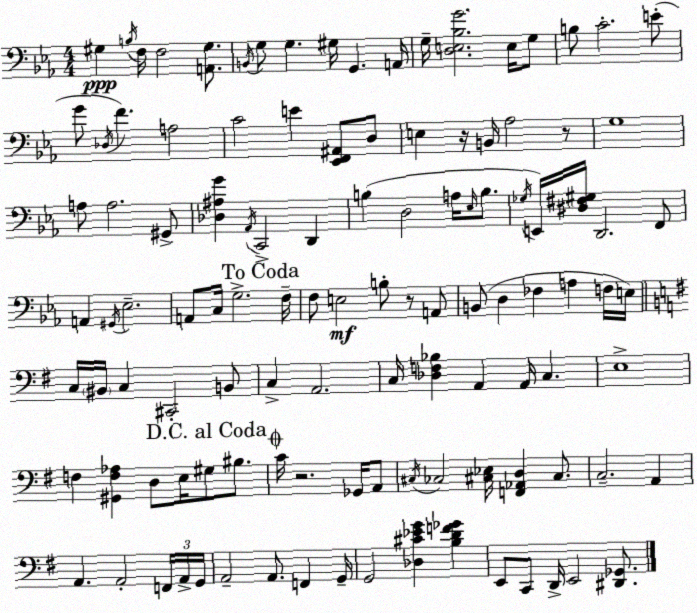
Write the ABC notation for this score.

X:1
T:
M:4/4
L:1/8
K:Cm clef=bass
!ppp!^G,2 {/=B,/2} F,/2 F,4 [=A,,^G,]3/2 | {/=B,,/2} G, G,3 ^G,/2 =G,,3 =A,,/2 | !tenuto!G,/2 [D,=E,B,G]6 =E,/2 G, | =B, .C6 (.=E |
G {/_D,/2} F3) =A,4 | C4 =E2 [_E,,F,,^A,,] D, | =E,2 z/2 =B,,/2 A,4 z | G,8 |
=A, =A,6 !accent!^G,, | [_D,^A,G]2 {/_A,,/2} !accent!C,,4 =D,,2 | (=B,2 D,4 =A,/2 {E,/2} =B,3/2 | {/_G,/2} =E,,/2) [^D,^F,^G,]/2 =D,,6 =F,, |
=A,,2 {/^G,,/2} !tenuto!E,6 | =A,, C,/2 !accent!G,6 !tenuto!F,/2 "^To Coda"| F, !mf!=E,4 .=B, z =A,, | (=B,, D,2 _F,2 =A,2 =F,/2 =E,/2) ||
K:Em clef=bass
C,/2 ^B,,/2 C,2 .^C,,4 =B,, | !accent!C,2 A,,6 | C,/2 [_D,=F,_B,]2 A,,2 A,,/2 C,3 | !accent!E,8 |
=F,2 [^G,,=F,_A,]2 D, E,/2 ^G, ^B,3/2 "^D.C. al Coda"| !coda!C/2 z6 _G,,/2 A,, | {/^C,/2} _C,4 [^C,_E,]/2 [=F,,_A,,D,]2 ^C,3/2 | !tenuto!C,6 A,,2 |
A,,3 .A,,4 (3=F,,/2 !accent!A,,/2 G,,/2 | !tenuto!A,,4 A,,3/2 =F,,2 !tenuto!G,,/2 | G,,4 [_D,^C_EG]2 [B,=D=F_G]2 | E,, C,, !accent!D,,/2 E,,4 [^D,,_G,,]3/2 |]